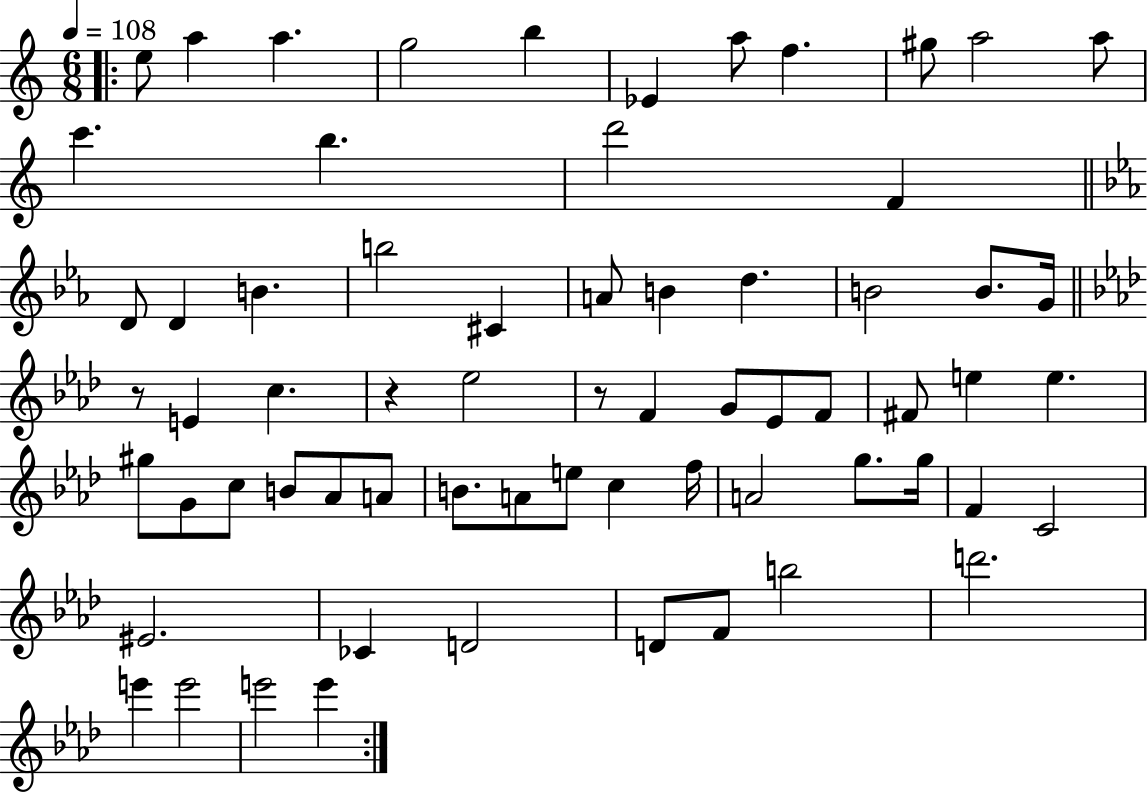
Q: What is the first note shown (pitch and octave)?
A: E5